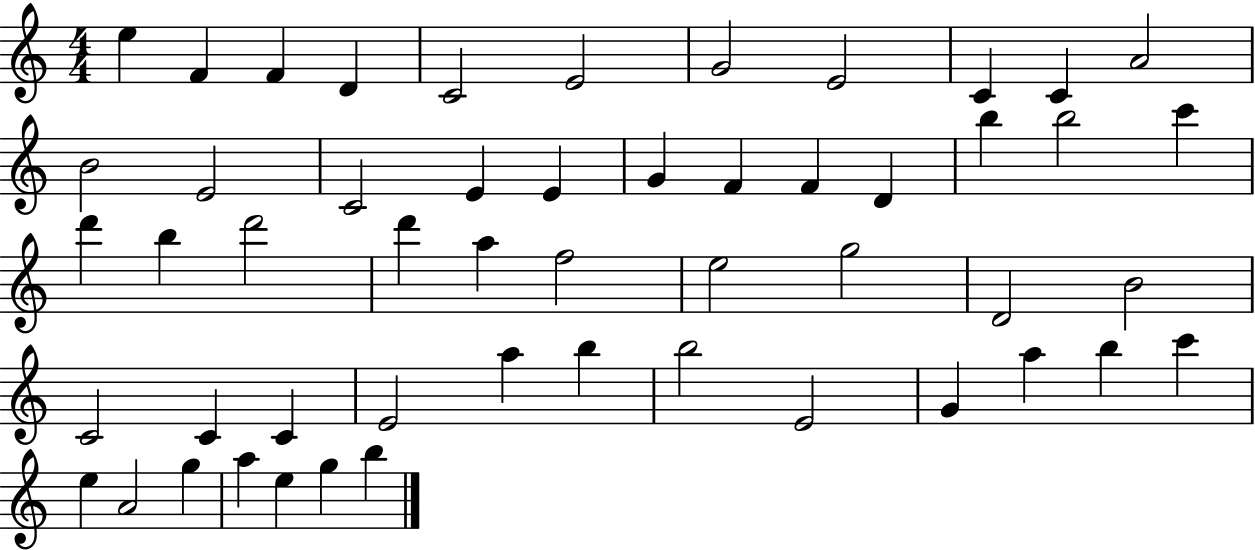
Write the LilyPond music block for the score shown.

{
  \clef treble
  \numericTimeSignature
  \time 4/4
  \key c \major
  e''4 f'4 f'4 d'4 | c'2 e'2 | g'2 e'2 | c'4 c'4 a'2 | \break b'2 e'2 | c'2 e'4 e'4 | g'4 f'4 f'4 d'4 | b''4 b''2 c'''4 | \break d'''4 b''4 d'''2 | d'''4 a''4 f''2 | e''2 g''2 | d'2 b'2 | \break c'2 c'4 c'4 | e'2 a''4 b''4 | b''2 e'2 | g'4 a''4 b''4 c'''4 | \break e''4 a'2 g''4 | a''4 e''4 g''4 b''4 | \bar "|."
}